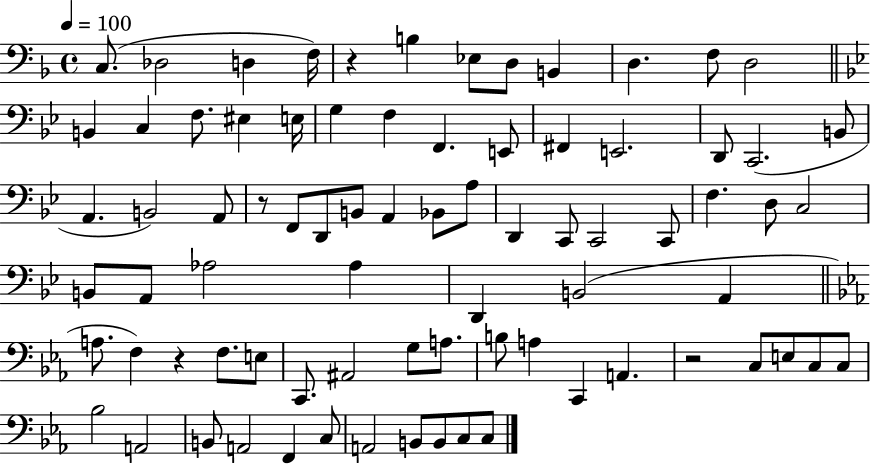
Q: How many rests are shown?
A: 4